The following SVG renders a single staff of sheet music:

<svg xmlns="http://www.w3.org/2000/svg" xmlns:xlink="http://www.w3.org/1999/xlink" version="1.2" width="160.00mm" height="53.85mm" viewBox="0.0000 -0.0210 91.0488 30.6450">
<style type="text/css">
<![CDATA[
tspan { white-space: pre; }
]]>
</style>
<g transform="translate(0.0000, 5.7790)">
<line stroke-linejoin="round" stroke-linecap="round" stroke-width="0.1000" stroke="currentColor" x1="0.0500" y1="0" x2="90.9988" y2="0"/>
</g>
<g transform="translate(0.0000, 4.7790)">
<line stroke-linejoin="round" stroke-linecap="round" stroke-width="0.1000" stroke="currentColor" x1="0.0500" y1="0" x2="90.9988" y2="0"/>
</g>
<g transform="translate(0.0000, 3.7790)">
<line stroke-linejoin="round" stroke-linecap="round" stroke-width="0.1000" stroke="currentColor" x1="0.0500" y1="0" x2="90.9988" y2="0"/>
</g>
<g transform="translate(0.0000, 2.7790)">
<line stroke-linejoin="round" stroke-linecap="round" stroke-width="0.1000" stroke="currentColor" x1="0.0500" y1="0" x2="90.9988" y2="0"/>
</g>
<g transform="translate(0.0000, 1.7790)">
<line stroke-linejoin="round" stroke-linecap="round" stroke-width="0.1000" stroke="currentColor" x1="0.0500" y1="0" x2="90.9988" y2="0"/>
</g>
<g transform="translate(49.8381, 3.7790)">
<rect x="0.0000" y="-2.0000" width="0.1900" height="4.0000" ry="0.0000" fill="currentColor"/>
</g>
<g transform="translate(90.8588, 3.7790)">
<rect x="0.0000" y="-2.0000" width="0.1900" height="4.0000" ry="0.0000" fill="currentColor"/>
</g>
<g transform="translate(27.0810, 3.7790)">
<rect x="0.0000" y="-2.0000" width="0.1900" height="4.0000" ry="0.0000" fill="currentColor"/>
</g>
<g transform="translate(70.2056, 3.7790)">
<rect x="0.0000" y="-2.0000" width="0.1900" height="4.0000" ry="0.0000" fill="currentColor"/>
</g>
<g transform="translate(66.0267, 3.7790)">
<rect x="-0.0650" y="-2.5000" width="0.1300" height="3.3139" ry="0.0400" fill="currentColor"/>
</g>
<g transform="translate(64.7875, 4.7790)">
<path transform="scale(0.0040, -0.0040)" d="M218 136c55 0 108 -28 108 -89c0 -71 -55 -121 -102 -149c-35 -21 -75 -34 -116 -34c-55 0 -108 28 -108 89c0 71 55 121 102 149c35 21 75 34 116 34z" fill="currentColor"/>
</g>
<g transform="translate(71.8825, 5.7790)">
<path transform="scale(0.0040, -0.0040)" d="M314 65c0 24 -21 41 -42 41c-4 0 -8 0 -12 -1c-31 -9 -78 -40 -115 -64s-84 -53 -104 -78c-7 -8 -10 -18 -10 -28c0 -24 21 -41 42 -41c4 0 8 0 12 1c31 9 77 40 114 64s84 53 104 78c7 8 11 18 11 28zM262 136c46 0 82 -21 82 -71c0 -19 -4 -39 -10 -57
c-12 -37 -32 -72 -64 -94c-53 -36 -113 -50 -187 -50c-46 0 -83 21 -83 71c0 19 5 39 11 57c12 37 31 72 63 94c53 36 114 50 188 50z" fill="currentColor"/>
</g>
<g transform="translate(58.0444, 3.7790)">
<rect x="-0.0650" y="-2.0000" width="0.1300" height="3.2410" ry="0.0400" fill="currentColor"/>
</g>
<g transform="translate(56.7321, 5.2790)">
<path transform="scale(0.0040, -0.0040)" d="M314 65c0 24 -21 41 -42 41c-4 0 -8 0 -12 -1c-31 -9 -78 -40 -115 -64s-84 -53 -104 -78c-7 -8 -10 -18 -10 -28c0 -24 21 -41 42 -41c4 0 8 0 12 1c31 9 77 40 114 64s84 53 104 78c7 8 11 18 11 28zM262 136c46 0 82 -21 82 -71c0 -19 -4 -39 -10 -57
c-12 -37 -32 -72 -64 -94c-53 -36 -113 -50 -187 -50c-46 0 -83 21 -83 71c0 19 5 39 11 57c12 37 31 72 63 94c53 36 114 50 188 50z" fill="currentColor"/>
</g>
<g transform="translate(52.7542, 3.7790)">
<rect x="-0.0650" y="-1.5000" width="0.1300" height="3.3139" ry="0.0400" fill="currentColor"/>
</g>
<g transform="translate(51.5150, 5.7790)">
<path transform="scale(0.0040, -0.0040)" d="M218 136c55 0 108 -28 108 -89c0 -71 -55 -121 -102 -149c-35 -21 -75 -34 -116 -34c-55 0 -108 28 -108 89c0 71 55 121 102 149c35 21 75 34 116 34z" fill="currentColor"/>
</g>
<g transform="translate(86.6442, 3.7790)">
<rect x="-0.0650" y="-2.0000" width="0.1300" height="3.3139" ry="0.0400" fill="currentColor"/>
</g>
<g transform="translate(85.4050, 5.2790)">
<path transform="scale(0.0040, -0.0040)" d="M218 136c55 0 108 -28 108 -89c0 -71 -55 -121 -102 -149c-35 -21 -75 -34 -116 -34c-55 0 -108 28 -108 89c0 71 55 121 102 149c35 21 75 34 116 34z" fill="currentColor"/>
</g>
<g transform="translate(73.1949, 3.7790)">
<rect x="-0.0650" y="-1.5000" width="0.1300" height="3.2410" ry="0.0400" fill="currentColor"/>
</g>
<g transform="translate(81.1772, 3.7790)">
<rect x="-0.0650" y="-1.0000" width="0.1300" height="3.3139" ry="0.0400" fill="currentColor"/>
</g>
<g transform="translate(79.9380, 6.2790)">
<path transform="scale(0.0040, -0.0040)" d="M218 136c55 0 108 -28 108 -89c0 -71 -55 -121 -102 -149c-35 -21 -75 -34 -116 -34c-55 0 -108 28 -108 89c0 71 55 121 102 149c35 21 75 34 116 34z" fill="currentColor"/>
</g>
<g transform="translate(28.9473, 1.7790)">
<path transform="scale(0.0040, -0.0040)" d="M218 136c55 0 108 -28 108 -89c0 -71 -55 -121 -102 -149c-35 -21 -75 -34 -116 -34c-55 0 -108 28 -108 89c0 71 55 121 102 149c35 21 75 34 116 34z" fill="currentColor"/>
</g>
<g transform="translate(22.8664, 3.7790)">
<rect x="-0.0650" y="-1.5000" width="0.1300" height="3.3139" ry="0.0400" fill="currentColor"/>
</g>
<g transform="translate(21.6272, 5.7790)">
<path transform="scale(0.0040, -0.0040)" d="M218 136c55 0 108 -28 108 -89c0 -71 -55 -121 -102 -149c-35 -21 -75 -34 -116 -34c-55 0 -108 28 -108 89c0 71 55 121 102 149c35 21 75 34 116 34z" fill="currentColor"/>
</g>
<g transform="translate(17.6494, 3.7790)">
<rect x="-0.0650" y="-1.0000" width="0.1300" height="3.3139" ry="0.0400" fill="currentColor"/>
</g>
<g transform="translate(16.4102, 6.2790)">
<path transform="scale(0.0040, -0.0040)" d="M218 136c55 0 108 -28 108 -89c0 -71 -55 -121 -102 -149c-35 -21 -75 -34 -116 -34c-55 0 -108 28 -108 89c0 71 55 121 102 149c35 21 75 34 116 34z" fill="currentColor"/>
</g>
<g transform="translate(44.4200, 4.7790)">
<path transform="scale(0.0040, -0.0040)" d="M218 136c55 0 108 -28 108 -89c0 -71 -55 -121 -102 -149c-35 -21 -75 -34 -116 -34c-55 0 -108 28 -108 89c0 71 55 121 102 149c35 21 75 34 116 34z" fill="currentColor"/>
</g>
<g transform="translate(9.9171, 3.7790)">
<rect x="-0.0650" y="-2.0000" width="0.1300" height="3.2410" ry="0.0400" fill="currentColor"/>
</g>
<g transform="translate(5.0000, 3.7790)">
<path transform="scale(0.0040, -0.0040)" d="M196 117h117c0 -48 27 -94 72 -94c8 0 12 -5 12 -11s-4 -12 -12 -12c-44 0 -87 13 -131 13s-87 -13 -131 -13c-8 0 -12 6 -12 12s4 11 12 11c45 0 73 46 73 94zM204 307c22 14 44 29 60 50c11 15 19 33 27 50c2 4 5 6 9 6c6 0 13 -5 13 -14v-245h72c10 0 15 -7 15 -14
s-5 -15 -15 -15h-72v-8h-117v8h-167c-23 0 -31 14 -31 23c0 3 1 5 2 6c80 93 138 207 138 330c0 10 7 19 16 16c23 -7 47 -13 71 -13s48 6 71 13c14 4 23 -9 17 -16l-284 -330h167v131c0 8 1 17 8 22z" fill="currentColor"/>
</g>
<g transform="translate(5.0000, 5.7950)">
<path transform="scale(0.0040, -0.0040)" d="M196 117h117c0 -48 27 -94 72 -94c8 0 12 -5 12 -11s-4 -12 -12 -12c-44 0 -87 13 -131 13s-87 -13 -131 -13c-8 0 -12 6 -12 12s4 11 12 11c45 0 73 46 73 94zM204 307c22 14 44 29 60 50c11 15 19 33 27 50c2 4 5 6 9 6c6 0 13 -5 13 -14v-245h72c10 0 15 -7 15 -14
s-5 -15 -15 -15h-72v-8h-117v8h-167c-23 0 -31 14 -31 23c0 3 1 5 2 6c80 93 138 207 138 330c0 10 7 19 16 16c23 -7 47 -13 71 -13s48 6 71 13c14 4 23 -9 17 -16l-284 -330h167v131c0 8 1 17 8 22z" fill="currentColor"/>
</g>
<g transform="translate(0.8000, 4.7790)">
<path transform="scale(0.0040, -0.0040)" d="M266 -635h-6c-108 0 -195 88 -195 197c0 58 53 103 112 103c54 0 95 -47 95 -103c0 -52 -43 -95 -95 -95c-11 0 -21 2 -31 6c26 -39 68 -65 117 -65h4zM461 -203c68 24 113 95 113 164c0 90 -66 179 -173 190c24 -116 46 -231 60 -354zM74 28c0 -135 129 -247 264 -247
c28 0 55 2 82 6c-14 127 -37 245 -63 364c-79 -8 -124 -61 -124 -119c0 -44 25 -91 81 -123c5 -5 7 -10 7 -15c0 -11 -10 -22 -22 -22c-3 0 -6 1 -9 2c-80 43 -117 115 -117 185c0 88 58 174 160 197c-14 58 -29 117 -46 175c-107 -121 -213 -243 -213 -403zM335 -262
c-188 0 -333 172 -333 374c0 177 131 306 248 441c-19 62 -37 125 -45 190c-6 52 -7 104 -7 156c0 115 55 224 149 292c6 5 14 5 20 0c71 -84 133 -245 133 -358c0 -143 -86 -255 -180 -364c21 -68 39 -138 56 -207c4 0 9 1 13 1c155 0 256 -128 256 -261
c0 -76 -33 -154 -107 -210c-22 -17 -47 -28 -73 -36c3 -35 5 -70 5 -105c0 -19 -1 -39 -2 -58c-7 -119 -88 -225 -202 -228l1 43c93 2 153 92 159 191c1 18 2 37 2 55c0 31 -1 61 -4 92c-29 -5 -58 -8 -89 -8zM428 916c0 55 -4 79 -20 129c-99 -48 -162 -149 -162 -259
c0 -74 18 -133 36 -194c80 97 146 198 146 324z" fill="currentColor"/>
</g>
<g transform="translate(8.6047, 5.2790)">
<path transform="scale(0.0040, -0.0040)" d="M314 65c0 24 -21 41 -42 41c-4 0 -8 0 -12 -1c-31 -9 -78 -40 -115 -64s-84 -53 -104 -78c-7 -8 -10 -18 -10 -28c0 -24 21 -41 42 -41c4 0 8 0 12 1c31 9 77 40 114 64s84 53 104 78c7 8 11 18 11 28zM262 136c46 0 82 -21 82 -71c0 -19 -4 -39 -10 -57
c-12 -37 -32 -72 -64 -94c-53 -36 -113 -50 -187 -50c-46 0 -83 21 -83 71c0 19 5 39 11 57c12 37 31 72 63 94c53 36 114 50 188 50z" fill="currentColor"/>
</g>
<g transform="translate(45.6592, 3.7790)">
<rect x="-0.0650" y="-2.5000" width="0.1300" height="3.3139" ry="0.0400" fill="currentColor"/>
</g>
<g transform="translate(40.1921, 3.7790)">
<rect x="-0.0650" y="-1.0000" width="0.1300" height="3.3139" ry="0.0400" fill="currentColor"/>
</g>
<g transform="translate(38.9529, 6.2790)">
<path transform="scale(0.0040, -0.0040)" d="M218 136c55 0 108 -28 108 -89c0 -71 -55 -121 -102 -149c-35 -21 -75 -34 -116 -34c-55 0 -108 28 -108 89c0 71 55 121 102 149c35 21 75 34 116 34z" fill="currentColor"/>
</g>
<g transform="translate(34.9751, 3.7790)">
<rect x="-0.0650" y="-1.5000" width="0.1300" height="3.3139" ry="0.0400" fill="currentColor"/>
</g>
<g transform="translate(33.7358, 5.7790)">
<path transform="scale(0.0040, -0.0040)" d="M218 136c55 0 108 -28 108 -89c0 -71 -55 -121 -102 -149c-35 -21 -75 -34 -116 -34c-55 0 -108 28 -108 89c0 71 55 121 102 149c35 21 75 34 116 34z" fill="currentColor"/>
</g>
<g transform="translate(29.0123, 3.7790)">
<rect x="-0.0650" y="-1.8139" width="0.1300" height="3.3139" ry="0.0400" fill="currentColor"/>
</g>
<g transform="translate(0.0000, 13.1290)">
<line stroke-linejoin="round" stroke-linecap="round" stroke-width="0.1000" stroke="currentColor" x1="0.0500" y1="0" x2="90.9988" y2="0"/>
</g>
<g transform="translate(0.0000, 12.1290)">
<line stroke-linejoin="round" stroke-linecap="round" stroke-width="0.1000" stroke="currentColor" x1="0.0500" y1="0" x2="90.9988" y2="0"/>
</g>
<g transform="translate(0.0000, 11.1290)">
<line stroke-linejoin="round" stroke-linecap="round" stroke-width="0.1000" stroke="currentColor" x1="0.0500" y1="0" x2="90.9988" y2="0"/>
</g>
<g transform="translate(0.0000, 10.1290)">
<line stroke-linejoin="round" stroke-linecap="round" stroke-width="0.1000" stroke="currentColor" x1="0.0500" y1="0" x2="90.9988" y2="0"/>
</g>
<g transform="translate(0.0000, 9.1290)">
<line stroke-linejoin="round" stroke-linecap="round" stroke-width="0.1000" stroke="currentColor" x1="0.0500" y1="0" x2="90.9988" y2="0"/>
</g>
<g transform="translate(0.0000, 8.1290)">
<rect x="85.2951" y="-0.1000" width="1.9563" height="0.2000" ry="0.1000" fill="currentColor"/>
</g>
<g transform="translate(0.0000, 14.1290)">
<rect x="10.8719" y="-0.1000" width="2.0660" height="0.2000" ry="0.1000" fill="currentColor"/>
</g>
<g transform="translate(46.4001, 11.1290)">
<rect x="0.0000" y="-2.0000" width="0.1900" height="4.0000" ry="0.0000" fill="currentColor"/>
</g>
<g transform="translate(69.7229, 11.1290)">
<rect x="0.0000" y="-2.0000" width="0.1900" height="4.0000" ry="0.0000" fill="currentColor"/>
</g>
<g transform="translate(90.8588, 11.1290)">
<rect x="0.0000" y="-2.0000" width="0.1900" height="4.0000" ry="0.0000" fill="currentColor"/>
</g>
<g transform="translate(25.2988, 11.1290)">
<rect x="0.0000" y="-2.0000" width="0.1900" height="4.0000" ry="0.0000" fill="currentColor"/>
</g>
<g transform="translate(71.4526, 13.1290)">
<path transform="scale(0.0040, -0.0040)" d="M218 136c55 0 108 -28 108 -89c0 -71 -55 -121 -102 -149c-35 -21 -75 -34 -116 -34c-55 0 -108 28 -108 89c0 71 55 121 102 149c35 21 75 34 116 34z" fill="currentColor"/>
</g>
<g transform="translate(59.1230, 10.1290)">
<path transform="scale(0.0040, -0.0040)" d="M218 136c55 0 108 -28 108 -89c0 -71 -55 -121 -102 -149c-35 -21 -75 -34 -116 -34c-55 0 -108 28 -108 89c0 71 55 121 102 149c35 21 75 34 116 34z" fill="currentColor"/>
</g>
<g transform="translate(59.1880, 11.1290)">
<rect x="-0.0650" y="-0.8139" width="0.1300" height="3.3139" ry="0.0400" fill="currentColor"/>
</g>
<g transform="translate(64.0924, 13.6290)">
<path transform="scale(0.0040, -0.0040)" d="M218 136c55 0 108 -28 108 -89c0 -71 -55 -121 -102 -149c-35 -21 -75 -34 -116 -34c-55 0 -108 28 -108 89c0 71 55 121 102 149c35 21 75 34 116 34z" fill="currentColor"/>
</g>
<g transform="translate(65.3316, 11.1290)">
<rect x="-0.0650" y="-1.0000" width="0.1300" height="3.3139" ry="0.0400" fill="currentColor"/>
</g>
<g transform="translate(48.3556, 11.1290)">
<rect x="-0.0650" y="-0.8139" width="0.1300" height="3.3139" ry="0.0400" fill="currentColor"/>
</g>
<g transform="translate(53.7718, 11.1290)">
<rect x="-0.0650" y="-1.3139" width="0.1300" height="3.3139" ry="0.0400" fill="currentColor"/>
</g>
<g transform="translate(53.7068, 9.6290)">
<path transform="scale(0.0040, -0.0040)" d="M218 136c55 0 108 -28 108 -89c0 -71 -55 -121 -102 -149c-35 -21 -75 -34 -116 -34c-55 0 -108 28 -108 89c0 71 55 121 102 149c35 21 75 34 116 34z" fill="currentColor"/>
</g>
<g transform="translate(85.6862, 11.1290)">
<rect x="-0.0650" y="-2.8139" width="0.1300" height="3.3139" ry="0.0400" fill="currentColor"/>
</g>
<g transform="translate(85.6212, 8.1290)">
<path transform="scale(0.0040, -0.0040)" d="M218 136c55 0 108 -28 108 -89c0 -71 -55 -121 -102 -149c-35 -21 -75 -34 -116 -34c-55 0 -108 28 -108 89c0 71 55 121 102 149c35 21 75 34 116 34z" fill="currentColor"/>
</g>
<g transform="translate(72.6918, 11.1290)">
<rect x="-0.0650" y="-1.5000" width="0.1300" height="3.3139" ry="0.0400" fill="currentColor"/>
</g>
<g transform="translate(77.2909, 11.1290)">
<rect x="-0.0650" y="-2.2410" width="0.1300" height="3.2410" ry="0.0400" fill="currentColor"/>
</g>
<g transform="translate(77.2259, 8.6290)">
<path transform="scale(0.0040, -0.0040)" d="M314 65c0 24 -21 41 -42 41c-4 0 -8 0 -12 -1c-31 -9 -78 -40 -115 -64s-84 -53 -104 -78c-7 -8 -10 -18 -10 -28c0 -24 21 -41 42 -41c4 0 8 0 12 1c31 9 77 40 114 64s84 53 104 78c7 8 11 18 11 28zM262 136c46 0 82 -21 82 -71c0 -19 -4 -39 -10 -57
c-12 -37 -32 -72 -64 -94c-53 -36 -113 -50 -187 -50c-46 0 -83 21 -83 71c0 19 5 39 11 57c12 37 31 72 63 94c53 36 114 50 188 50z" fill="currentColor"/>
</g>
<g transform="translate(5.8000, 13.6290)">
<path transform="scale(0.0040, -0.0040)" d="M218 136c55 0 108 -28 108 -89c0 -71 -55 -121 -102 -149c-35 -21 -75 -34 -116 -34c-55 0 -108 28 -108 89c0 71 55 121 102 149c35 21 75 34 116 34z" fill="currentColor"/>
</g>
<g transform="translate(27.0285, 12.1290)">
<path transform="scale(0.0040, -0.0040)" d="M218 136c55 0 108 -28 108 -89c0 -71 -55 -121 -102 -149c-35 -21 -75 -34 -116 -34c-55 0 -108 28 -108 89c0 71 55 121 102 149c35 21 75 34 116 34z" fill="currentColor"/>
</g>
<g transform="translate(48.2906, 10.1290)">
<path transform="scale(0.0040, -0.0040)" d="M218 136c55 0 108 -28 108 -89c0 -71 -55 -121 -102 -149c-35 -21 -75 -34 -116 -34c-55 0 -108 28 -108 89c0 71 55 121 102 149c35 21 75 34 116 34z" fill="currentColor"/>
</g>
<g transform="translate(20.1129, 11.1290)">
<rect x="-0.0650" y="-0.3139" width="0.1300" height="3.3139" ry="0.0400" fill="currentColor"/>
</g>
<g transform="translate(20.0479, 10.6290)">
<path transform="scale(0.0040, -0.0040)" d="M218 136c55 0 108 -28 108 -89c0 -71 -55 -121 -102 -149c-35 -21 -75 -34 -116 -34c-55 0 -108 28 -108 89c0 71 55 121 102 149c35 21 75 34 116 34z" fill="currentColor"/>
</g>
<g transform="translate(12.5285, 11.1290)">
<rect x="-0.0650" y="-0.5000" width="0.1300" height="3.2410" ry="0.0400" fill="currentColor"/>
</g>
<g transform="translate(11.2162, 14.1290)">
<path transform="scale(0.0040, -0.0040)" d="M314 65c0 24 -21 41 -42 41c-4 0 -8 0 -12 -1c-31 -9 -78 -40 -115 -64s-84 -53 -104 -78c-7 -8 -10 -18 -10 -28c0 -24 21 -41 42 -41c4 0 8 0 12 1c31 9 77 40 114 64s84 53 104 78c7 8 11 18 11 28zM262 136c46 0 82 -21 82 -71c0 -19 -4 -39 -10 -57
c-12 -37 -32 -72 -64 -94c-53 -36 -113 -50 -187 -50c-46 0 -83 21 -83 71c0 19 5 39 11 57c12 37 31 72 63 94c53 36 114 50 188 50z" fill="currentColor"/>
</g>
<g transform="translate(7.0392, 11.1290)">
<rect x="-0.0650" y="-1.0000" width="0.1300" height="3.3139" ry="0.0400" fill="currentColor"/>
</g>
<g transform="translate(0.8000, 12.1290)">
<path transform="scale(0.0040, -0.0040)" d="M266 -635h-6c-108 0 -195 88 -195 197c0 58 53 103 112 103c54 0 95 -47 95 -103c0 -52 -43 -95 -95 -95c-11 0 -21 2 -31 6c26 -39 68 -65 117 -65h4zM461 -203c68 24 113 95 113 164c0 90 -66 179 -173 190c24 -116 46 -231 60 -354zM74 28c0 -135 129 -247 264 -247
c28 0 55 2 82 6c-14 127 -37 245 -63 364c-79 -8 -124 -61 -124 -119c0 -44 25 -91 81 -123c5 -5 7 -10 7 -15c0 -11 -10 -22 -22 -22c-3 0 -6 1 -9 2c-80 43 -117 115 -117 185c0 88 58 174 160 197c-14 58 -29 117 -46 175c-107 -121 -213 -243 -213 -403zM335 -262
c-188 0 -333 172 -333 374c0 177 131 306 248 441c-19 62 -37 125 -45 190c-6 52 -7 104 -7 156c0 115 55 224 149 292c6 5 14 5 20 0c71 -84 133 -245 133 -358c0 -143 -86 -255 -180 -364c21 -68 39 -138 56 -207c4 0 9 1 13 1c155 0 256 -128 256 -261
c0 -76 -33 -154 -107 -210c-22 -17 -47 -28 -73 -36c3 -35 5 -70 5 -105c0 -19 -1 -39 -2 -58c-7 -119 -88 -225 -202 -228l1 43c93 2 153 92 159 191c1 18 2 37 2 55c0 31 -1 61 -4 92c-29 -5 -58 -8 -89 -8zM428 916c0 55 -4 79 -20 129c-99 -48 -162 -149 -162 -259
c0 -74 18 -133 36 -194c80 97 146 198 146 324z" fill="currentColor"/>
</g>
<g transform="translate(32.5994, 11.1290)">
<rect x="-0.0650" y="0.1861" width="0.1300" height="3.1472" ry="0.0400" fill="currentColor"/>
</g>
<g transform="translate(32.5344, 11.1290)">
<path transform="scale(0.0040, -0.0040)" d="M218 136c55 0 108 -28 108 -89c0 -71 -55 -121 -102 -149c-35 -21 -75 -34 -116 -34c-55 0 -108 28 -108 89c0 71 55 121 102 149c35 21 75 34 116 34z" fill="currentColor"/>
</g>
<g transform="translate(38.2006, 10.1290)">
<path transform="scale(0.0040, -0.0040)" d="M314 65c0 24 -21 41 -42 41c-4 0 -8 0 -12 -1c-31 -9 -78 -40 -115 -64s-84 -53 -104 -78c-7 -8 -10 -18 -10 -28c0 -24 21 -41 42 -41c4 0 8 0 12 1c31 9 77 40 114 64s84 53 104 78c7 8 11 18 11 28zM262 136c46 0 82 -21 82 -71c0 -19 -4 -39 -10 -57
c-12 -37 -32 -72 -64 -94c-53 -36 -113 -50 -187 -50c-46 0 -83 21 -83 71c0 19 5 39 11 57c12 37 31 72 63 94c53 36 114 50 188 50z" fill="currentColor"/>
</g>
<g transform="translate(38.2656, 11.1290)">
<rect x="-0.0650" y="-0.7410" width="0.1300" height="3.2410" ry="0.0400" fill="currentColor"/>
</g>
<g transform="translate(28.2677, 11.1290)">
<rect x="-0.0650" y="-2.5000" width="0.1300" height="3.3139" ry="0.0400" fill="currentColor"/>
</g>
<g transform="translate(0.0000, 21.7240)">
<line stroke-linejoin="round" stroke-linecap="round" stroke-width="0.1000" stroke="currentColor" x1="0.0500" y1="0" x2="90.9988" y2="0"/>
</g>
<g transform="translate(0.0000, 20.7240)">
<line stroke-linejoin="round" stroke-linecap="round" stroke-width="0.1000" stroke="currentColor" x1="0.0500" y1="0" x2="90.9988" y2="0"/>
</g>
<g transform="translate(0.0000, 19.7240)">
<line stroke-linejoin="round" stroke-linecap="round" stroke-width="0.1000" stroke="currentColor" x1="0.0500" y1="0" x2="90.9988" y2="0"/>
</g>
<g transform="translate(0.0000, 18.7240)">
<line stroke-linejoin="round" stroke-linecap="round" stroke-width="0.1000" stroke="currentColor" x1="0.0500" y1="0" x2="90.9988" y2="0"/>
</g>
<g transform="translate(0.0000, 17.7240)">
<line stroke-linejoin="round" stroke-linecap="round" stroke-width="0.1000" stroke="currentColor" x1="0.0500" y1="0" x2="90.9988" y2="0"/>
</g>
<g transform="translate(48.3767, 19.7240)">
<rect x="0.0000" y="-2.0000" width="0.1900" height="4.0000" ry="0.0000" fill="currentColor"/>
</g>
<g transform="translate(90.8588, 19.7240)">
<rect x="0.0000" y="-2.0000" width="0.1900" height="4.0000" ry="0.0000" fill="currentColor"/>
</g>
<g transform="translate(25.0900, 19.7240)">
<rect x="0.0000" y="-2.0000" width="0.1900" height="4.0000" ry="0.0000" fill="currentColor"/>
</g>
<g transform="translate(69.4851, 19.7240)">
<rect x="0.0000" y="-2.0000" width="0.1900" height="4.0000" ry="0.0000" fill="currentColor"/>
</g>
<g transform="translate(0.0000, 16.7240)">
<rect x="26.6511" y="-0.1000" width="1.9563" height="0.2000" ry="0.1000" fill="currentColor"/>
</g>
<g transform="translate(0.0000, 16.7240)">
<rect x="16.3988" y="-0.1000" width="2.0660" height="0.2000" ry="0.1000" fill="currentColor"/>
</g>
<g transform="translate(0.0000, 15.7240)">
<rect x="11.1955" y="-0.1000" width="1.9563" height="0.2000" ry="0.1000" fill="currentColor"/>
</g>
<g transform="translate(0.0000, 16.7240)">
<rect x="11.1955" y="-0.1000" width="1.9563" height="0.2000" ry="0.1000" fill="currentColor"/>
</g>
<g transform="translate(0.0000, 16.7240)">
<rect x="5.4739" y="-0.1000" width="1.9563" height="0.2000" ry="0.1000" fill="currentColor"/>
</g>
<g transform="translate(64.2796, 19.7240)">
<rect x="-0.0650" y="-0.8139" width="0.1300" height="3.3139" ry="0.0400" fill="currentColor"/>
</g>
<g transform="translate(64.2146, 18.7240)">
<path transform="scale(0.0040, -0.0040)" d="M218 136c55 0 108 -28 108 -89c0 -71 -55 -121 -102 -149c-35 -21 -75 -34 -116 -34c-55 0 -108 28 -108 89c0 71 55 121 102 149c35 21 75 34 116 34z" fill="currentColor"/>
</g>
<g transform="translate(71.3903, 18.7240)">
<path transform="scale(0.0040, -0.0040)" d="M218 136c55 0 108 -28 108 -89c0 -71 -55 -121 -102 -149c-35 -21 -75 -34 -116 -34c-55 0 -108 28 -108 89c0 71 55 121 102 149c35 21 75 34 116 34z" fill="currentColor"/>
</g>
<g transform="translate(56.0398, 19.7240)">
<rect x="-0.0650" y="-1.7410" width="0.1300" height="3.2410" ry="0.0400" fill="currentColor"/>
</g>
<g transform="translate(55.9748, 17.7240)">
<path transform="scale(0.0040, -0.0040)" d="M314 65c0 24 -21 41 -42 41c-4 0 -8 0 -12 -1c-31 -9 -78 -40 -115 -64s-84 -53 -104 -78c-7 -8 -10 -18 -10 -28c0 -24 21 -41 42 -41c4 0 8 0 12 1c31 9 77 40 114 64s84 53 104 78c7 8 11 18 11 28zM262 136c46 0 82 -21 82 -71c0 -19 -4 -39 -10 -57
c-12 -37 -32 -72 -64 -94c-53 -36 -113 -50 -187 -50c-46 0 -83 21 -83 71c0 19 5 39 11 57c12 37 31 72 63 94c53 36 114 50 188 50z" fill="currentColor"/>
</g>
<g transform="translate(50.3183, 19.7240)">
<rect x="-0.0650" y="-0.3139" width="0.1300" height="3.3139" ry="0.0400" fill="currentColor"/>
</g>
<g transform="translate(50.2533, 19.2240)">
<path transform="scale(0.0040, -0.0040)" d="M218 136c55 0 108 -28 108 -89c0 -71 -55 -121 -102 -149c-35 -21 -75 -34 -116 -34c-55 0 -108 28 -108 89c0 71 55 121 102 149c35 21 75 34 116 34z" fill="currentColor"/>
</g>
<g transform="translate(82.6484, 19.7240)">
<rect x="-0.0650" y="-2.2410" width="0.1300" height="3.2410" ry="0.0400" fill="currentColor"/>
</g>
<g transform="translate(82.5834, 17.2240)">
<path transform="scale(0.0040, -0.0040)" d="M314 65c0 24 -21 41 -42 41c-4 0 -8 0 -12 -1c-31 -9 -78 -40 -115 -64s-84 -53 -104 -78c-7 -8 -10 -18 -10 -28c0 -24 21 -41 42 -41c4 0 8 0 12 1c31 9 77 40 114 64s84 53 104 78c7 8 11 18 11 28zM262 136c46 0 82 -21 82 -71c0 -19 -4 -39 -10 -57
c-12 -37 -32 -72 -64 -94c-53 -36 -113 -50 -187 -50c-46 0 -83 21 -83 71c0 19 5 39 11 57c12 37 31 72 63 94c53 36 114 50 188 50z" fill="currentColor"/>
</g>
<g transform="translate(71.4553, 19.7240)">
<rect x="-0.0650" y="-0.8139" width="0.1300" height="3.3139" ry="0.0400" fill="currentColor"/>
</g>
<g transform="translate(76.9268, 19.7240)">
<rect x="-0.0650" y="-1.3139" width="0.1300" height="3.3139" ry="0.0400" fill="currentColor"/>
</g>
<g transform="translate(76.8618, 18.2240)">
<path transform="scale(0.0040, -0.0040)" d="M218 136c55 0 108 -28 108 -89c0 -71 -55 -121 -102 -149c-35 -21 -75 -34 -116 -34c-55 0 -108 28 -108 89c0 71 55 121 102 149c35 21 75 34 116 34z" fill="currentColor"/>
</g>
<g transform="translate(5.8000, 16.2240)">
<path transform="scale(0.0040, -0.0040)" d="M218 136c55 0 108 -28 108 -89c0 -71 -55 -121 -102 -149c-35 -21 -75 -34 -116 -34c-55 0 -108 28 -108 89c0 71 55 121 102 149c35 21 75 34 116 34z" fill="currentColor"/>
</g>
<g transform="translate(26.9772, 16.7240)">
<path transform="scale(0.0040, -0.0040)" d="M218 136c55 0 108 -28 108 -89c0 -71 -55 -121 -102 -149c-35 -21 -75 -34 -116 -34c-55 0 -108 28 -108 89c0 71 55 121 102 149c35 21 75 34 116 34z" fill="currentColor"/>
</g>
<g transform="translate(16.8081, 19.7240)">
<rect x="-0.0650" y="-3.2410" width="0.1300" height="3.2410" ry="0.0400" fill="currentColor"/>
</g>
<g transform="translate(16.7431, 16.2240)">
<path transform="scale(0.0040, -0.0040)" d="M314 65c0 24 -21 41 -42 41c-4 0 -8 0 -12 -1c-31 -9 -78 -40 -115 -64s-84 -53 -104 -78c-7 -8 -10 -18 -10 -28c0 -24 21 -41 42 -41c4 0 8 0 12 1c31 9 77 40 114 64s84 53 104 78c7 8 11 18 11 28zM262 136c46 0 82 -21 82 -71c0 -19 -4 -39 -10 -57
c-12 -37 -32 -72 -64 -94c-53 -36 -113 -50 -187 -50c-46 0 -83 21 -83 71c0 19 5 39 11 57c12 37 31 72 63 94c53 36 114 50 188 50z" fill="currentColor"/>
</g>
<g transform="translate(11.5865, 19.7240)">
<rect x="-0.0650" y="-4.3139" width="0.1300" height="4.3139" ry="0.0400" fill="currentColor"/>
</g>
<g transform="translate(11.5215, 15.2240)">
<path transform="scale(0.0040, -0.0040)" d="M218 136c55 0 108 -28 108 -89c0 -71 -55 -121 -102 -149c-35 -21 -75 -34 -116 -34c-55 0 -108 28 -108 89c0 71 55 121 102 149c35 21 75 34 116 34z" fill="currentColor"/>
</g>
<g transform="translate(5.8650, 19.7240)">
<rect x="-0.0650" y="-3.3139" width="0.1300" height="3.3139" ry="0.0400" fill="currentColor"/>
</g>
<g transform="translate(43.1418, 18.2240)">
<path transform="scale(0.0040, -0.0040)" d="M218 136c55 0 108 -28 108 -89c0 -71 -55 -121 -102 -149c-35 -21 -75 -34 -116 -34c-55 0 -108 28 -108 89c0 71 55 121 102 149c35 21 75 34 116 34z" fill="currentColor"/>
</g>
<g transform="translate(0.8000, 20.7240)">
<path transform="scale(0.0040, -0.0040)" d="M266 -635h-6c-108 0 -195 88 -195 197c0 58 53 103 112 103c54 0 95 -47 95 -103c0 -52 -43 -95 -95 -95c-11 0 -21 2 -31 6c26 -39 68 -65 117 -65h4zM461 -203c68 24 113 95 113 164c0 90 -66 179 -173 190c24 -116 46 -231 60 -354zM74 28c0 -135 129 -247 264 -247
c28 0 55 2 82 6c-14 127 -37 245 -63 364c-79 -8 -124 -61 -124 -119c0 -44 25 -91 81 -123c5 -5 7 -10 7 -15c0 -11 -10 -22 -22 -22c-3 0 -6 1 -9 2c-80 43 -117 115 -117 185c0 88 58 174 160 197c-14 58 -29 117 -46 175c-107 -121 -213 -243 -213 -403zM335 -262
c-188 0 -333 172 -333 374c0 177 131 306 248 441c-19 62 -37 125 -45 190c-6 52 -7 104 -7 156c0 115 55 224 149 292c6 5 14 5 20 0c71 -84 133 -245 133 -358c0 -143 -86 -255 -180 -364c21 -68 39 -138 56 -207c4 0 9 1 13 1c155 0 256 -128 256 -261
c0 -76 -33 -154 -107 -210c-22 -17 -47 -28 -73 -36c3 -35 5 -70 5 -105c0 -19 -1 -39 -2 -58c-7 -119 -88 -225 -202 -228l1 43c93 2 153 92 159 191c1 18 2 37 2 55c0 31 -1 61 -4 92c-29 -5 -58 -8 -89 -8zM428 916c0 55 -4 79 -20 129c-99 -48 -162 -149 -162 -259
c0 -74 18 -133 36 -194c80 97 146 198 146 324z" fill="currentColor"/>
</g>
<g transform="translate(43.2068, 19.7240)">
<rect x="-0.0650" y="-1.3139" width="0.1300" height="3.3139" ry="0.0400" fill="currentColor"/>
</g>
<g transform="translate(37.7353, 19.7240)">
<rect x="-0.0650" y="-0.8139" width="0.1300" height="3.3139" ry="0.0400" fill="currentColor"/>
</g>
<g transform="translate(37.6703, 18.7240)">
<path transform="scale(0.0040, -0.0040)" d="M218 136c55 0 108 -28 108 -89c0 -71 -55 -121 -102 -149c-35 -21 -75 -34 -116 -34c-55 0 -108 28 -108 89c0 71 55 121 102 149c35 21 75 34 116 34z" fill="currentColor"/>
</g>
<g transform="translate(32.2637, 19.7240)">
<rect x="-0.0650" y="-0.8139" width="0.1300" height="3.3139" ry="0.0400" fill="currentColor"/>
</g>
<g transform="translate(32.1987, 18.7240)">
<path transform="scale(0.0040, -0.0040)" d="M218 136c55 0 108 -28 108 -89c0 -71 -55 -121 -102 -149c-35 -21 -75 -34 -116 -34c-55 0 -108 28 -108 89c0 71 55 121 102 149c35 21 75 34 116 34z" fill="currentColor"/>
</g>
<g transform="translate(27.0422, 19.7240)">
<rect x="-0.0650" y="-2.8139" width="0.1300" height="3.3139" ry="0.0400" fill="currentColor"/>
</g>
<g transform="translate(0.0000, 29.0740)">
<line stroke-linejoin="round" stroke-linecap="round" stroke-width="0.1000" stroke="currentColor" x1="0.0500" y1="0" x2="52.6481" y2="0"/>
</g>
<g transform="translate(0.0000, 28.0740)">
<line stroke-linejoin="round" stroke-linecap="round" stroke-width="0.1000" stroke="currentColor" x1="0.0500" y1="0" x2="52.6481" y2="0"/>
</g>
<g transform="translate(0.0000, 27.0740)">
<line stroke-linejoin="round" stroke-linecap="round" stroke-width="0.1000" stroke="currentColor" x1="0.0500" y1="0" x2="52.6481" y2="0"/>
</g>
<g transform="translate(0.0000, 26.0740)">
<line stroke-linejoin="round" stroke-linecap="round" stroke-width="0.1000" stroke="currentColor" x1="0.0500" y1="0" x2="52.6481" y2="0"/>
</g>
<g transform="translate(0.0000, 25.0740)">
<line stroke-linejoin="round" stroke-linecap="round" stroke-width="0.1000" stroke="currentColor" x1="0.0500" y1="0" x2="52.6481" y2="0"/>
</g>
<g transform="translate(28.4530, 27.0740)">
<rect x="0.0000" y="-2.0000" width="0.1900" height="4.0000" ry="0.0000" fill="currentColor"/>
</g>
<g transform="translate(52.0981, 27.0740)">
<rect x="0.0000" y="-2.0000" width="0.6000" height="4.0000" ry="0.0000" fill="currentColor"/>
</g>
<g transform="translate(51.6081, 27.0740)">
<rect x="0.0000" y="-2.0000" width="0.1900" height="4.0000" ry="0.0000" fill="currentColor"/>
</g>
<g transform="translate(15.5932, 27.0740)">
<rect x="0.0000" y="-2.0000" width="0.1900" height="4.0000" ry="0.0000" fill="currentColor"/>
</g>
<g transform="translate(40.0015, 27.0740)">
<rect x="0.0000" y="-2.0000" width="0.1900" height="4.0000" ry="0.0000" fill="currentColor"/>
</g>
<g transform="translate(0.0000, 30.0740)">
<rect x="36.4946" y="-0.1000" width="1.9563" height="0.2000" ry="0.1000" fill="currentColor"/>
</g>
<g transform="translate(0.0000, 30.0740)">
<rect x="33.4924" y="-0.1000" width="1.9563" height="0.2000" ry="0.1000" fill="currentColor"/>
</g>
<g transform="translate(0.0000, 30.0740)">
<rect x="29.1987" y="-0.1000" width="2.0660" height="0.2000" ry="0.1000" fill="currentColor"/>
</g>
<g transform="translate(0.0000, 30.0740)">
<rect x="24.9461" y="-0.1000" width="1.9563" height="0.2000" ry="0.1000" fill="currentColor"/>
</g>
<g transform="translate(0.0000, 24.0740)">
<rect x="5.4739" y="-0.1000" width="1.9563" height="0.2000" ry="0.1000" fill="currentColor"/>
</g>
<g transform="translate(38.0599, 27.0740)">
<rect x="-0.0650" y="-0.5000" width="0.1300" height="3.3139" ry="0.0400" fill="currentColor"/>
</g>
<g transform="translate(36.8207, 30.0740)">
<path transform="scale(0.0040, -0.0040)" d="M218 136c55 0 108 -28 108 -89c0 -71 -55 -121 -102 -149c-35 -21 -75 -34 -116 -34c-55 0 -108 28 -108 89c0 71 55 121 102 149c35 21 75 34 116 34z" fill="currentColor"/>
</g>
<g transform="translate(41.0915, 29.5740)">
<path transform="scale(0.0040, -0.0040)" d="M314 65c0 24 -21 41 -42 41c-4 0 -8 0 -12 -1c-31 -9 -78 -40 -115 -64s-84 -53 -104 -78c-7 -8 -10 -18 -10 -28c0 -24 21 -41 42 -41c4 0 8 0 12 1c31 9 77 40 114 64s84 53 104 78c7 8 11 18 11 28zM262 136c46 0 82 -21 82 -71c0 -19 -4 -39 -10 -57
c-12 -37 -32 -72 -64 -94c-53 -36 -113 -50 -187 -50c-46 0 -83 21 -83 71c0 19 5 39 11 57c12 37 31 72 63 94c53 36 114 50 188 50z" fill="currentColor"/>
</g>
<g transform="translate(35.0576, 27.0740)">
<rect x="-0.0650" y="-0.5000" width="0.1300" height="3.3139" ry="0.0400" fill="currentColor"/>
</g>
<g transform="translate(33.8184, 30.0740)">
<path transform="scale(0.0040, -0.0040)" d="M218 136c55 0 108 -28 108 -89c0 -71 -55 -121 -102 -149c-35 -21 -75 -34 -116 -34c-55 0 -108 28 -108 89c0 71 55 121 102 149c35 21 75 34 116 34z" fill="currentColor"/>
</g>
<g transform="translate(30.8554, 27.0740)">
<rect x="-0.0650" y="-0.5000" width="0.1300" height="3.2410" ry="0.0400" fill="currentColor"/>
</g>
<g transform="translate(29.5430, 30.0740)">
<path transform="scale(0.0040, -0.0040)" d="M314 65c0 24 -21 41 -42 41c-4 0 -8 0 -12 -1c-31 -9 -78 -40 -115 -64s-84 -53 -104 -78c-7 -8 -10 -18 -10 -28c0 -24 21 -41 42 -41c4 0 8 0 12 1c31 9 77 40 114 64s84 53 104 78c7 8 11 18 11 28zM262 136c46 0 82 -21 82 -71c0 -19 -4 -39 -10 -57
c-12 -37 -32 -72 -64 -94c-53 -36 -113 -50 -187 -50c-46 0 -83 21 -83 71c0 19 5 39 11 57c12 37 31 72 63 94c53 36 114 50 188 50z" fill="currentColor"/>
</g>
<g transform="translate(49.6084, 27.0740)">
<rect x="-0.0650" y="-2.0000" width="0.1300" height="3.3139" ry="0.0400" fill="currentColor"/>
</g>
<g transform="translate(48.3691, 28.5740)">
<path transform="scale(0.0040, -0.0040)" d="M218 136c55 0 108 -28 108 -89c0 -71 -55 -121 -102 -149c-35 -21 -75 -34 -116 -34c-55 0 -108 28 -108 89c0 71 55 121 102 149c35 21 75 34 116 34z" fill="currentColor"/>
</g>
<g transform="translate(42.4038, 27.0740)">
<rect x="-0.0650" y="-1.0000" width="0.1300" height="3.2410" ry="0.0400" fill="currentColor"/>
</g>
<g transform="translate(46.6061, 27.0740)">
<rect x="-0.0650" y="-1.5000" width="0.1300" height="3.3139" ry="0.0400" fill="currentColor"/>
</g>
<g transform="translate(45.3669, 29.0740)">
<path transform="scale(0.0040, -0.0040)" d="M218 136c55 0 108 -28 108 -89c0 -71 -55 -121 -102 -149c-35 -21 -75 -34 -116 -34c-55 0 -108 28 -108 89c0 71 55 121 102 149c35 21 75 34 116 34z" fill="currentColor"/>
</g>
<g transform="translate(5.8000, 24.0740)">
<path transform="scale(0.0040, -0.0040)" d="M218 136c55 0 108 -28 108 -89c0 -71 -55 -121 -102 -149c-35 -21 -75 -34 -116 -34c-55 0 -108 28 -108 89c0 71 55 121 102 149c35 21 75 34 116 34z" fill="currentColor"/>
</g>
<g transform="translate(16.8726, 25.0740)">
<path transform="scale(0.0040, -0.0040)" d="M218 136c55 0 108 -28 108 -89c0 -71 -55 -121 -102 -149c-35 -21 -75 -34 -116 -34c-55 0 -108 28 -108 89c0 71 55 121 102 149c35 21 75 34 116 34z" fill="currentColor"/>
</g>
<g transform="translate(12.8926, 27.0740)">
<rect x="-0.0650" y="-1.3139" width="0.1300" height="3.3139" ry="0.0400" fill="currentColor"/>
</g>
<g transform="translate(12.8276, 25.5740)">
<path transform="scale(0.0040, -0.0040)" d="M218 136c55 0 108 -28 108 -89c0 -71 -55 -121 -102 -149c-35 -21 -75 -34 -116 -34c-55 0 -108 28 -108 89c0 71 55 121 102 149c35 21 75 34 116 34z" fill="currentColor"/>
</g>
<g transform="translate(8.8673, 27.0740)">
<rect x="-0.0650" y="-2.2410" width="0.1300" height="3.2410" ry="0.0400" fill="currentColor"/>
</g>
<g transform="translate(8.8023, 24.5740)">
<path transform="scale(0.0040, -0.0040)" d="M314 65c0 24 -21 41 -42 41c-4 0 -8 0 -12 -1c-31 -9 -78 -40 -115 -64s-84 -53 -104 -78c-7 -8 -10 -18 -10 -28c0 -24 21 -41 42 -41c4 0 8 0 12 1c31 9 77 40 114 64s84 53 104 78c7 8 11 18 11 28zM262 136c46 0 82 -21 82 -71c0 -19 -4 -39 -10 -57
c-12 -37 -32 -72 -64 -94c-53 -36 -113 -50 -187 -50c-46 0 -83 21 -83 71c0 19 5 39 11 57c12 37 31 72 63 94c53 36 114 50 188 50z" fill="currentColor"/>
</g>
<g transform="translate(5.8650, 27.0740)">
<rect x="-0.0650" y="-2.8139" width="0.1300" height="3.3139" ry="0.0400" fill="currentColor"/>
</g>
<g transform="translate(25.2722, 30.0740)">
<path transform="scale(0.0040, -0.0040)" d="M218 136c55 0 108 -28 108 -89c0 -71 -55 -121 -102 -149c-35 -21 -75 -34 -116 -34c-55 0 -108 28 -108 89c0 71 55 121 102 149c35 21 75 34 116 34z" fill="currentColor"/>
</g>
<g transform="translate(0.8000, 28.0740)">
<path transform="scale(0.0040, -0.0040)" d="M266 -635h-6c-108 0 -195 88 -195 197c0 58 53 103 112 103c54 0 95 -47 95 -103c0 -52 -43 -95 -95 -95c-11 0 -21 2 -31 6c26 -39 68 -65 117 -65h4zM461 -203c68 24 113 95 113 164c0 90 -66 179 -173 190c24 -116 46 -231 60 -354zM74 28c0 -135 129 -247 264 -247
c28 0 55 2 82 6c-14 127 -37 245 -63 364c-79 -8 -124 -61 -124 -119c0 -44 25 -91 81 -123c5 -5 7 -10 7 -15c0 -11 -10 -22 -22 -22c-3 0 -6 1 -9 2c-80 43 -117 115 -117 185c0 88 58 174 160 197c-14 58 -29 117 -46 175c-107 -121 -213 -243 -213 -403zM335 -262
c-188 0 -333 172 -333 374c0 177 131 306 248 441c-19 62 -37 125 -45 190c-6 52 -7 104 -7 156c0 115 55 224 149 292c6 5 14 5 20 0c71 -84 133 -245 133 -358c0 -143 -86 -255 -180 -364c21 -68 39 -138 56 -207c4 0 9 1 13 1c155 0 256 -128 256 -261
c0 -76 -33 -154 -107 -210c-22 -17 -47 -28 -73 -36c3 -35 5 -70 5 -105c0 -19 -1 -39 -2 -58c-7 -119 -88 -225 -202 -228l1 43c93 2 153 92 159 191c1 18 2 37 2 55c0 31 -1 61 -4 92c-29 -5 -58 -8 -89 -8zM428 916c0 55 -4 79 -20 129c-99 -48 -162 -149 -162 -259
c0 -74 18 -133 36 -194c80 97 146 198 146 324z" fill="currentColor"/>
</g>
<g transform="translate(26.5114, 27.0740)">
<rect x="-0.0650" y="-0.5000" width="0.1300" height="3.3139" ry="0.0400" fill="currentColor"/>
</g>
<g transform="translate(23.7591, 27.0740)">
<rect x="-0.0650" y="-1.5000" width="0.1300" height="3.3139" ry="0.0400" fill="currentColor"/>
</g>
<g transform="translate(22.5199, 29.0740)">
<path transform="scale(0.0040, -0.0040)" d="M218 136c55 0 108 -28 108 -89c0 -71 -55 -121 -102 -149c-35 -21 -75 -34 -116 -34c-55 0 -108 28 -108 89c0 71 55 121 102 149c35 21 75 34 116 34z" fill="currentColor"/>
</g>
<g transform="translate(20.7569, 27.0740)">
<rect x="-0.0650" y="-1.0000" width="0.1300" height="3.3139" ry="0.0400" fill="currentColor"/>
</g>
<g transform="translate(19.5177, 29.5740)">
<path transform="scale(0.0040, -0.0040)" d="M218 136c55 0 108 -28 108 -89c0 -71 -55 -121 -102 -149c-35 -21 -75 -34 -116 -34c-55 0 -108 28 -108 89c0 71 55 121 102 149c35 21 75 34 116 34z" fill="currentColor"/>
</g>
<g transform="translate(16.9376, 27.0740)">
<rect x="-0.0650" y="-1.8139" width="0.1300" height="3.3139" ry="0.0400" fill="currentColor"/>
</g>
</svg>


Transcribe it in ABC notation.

X:1
T:
M:4/4
L:1/8
K:C
F4 D2 E2 | f2 E2 D2 G2 | E2 F4 G2 | E4 D2 F2 |
D2 C4 c2 | G2 B2 d4 | d2 e2 d2 D2 | E2 g4 a2 |
b2 d'2 b4 | a2 d2 d2 e2 | c2 f4 d2 | d2 e2 g4 |
a2 g4 e2 | f2 D2 E2 C2 | C4 C2 C2 | D4 E2 F2 |]